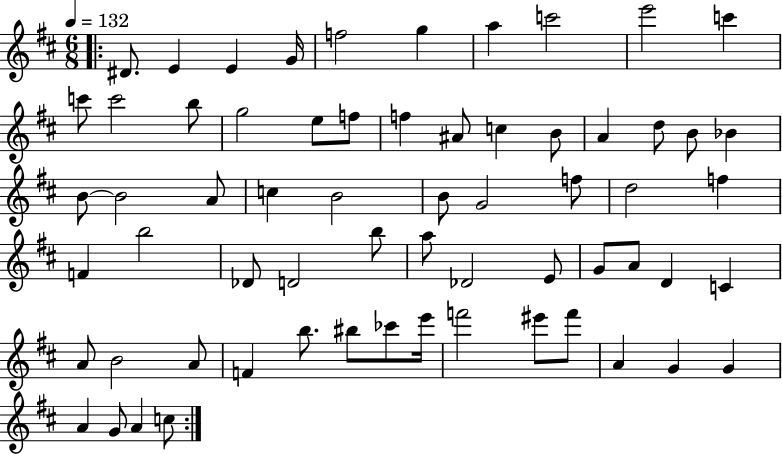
D#4/e. E4/q E4/q G4/s F5/h G5/q A5/q C6/h E6/h C6/q C6/e C6/h B5/e G5/h E5/e F5/e F5/q A#4/e C5/q B4/e A4/q D5/e B4/e Bb4/q B4/e B4/h A4/e C5/q B4/h B4/e G4/h F5/e D5/h F5/q F4/q B5/h Db4/e D4/h B5/e A5/e Db4/h E4/e G4/e A4/e D4/q C4/q A4/e B4/h A4/e F4/q B5/e. B#5/e Cb6/e E6/s F6/h E#6/e F6/e A4/q G4/q G4/q A4/q G4/e A4/q C5/e